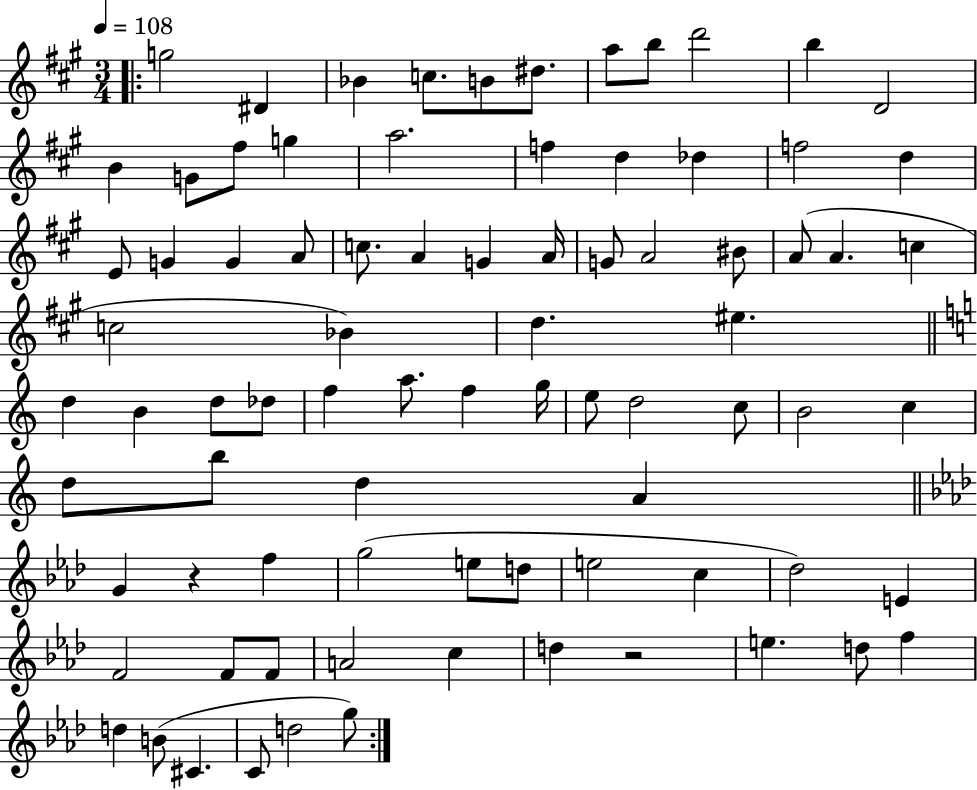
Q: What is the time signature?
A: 3/4